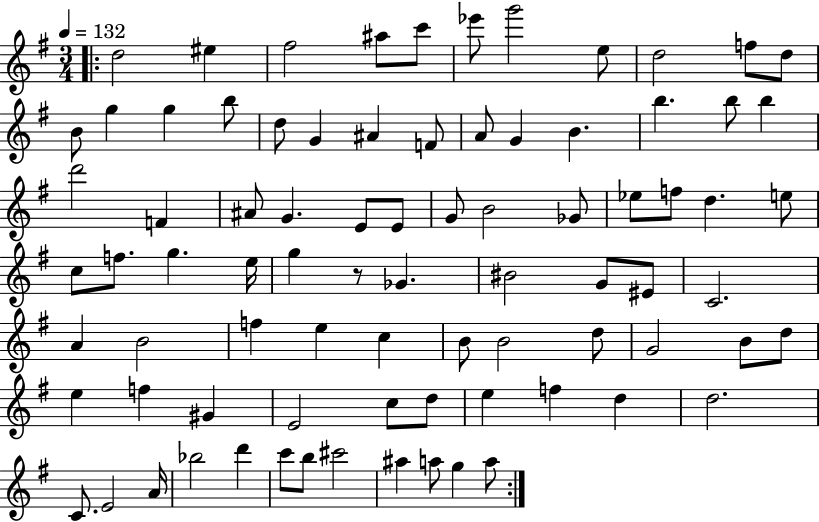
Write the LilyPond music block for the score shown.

{
  \clef treble
  \numericTimeSignature
  \time 3/4
  \key g \major
  \tempo 4 = 132
  \repeat volta 2 { \bar ".|:" d''2 eis''4 | fis''2 ais''8 c'''8 | ees'''8 g'''2 e''8 | d''2 f''8 d''8 | \break b'8 g''4 g''4 b''8 | d''8 g'4 ais'4 f'8 | a'8 g'4 b'4. | b''4. b''8 b''4 | \break d'''2 f'4 | ais'8 g'4. e'8 e'8 | g'8 b'2 ges'8 | ees''8 f''8 d''4. e''8 | \break c''8 f''8. g''4. e''16 | g''4 r8 ges'4. | bis'2 g'8 eis'8 | c'2. | \break a'4 b'2 | f''4 e''4 c''4 | b'8 b'2 d''8 | g'2 b'8 d''8 | \break e''4 f''4 gis'4 | e'2 c''8 d''8 | e''4 f''4 d''4 | d''2. | \break c'8. e'2 a'16 | bes''2 d'''4 | c'''8 b''8 cis'''2 | ais''4 a''8 g''4 a''8 | \break }
}